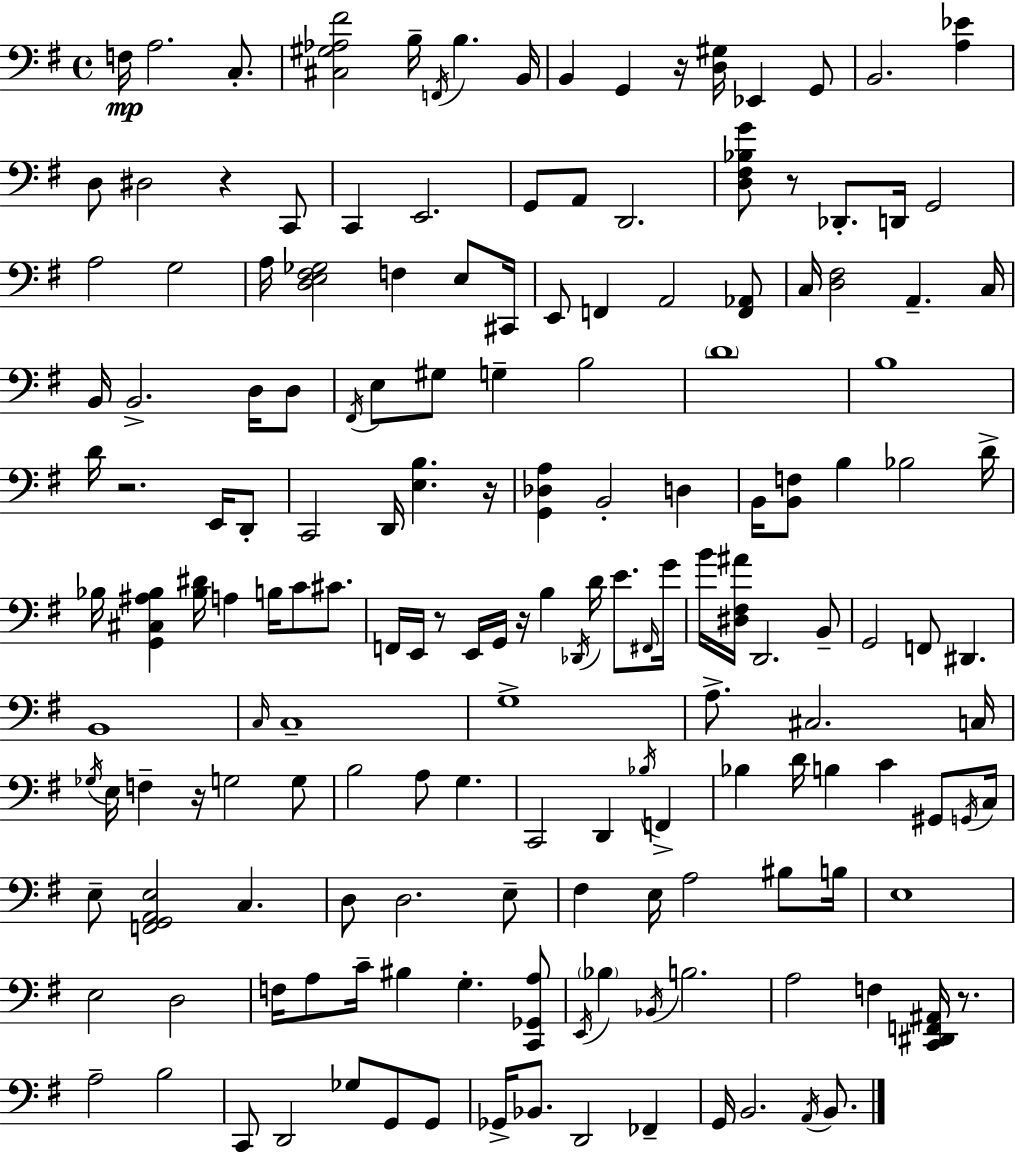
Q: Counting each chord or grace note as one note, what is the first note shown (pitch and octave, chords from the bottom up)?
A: F3